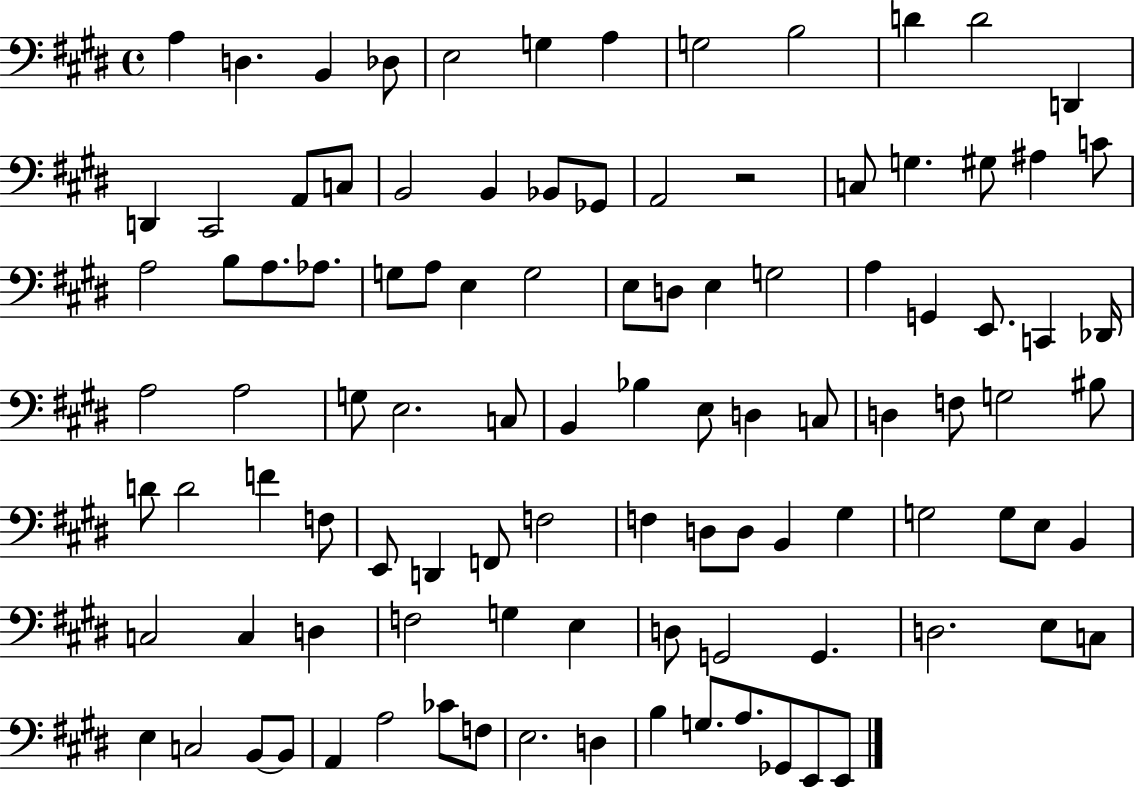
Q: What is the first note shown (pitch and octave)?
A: A3